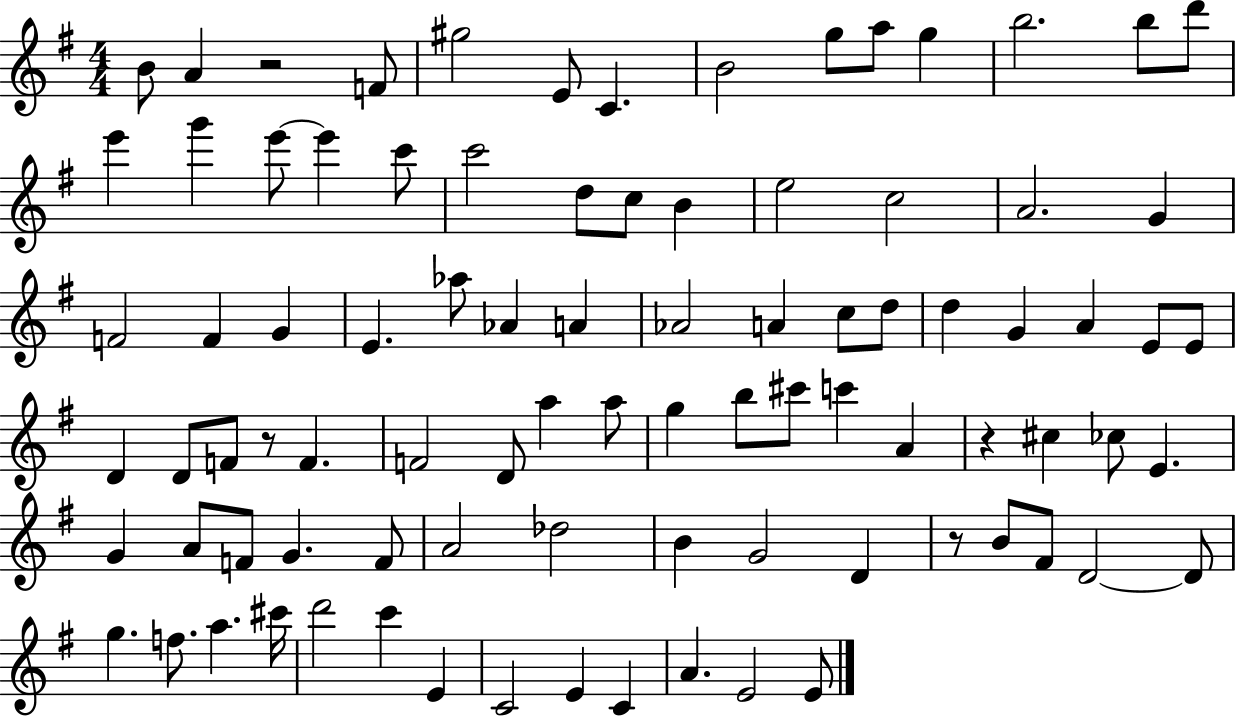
X:1
T:
M:4/4
L:1/8
K:G
B A2 z4 =F | ^g4 E C3 | B4 g a g2 | b6 b d' |
e'2 g'2 e'- e'2 c' | c'4 d c B2 | e4 c4 | A6 G2 |
=F4 =F2 G2 | E3 _a _A2 =A2 | _A4 =A2 c d | d2 G2 A2 E E |
D2 D =F z =F3 | =F4 D a2 a | g2 b ^c' =c'2 A2 | z2 ^c2 _c E3 |
G2 A =F G3 =F | A4 _d4 | B2 G4 D2 | z B F D4- D |
g3 =f3/2 a3 ^c'/2 | d'4 c'2 E2 | C4 E2 C2 | A3 E4 E |]